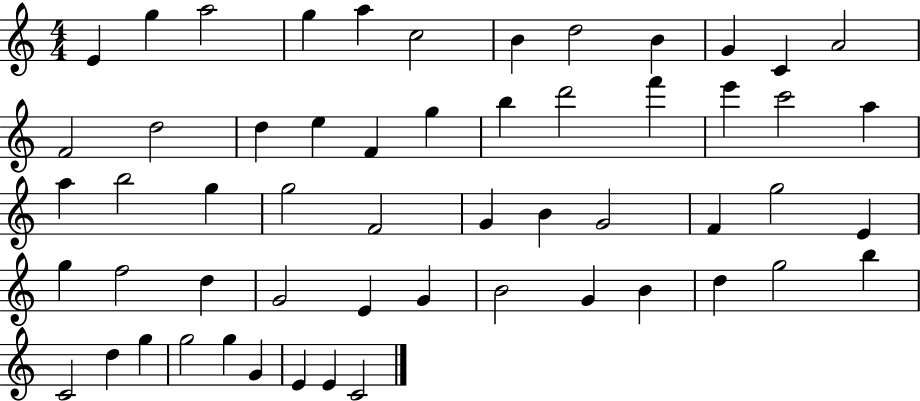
E4/q G5/q A5/h G5/q A5/q C5/h B4/q D5/h B4/q G4/q C4/q A4/h F4/h D5/h D5/q E5/q F4/q G5/q B5/q D6/h F6/q E6/q C6/h A5/q A5/q B5/h G5/q G5/h F4/h G4/q B4/q G4/h F4/q G5/h E4/q G5/q F5/h D5/q G4/h E4/q G4/q B4/h G4/q B4/q D5/q G5/h B5/q C4/h D5/q G5/q G5/h G5/q G4/q E4/q E4/q C4/h